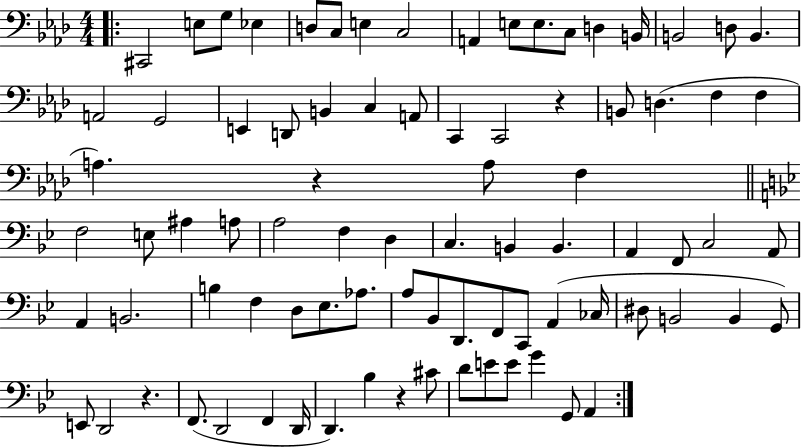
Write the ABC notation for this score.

X:1
T:
M:4/4
L:1/8
K:Ab clef=bass
|: ^C,,4 =E, G, _E,2 | =D, C, =E,2 C,4 | =A,,2 =E, =E,3/2 C, =D,2 =B,,/2 | =B,,4 =D, =B,,3 |
=A,,4 G,,4 | =E,,2 =D,, =B,,2 C,2 =A,, | C,,2 C,,4 z2 | =B,, (=D,3 F,2 F,2 |
=A,3) z2 =A, F,2 ||
K:Bb clef=bass
F,4 =E, ^A,2 =A, | A,4 F,2 D,2 | C,3 =B,,2 =B,,3 | A,,2 F,, C,4 A,, |
A,,2 =B,,6 | =B,2 F,2 D, E,3/2 _A,3/2 | A, B,, D,,3/2 F,, C,, (A,,2 _C,/2 | ^D, =B,,4 =B,,2 G,,) |
=E,, D,,4 z3 | (F,,3/2 D,,4 F,,2 D,,/2 | D,,3) B,2 z2 ^C | D =E =E G2 G,, A,,2 :|